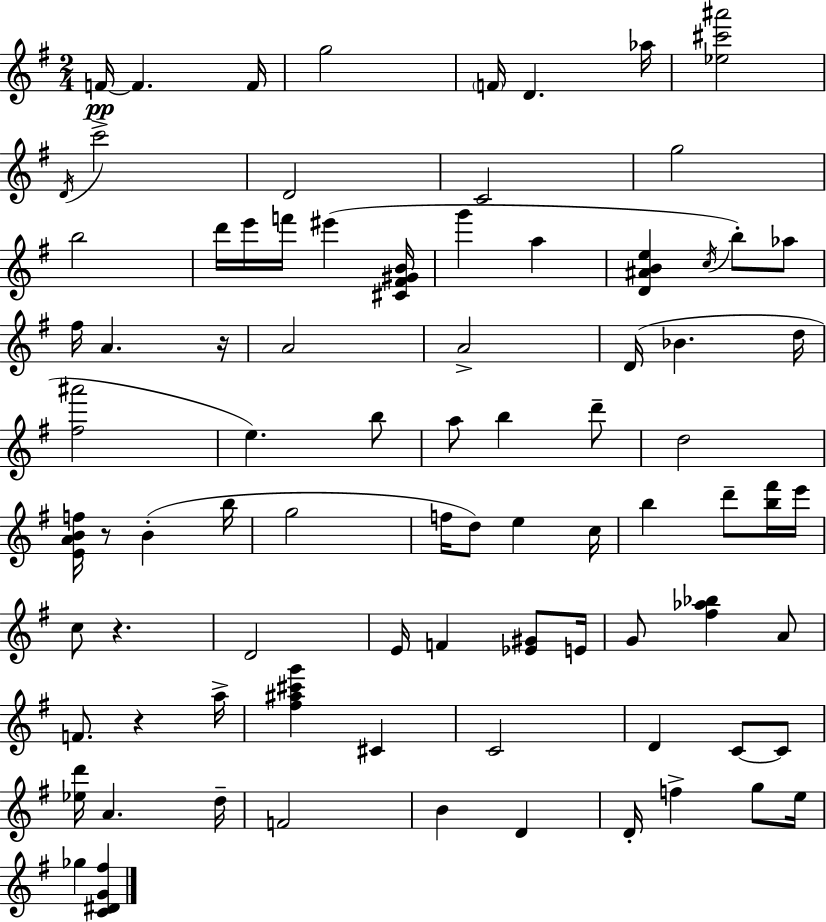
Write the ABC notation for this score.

X:1
T:
M:2/4
L:1/8
K:Em
!pp!=F/2- =F3 =F/2 | g4 | =F/2 D3 _a/2 | [_e^c'^a']4 |
{/D/2} !accent!c'4 | D4 | C4 | g4 |
b4 | d'/2 e'/2 =f'/2 (^e'2 [^C^F^GB]/2 | g'2 a2 | [D^ABe]2 {/c/2} .b) _a |
f/2 A3 z/2 | A4 | !accent!A4 | (D/2 _B3 d/2 |
[f^a']4 | e3) b | a b2 !tenuto!d' | d4 |
[EAB=f]/2 z (.B2 b/2 | g4 | =f/2 d) e2 c/2 | b2 !tenuto!d' [bf']/2 e'/2 |
c z3 | D4 | E/2 =F2 [_E^G] =E/2 | G [f_a_b]2 =A |
=F3/2 z2 !accent!a/2 | [f^a^c'g']2 ^C2 | C4 | D2 C- C |
[_ed']/2 A3 !tenuto!d/2 | =F4 | B2 D2 | .D/2 !accent!=f2 g e/2 |
_g2 [C^D=Gf]2 |]